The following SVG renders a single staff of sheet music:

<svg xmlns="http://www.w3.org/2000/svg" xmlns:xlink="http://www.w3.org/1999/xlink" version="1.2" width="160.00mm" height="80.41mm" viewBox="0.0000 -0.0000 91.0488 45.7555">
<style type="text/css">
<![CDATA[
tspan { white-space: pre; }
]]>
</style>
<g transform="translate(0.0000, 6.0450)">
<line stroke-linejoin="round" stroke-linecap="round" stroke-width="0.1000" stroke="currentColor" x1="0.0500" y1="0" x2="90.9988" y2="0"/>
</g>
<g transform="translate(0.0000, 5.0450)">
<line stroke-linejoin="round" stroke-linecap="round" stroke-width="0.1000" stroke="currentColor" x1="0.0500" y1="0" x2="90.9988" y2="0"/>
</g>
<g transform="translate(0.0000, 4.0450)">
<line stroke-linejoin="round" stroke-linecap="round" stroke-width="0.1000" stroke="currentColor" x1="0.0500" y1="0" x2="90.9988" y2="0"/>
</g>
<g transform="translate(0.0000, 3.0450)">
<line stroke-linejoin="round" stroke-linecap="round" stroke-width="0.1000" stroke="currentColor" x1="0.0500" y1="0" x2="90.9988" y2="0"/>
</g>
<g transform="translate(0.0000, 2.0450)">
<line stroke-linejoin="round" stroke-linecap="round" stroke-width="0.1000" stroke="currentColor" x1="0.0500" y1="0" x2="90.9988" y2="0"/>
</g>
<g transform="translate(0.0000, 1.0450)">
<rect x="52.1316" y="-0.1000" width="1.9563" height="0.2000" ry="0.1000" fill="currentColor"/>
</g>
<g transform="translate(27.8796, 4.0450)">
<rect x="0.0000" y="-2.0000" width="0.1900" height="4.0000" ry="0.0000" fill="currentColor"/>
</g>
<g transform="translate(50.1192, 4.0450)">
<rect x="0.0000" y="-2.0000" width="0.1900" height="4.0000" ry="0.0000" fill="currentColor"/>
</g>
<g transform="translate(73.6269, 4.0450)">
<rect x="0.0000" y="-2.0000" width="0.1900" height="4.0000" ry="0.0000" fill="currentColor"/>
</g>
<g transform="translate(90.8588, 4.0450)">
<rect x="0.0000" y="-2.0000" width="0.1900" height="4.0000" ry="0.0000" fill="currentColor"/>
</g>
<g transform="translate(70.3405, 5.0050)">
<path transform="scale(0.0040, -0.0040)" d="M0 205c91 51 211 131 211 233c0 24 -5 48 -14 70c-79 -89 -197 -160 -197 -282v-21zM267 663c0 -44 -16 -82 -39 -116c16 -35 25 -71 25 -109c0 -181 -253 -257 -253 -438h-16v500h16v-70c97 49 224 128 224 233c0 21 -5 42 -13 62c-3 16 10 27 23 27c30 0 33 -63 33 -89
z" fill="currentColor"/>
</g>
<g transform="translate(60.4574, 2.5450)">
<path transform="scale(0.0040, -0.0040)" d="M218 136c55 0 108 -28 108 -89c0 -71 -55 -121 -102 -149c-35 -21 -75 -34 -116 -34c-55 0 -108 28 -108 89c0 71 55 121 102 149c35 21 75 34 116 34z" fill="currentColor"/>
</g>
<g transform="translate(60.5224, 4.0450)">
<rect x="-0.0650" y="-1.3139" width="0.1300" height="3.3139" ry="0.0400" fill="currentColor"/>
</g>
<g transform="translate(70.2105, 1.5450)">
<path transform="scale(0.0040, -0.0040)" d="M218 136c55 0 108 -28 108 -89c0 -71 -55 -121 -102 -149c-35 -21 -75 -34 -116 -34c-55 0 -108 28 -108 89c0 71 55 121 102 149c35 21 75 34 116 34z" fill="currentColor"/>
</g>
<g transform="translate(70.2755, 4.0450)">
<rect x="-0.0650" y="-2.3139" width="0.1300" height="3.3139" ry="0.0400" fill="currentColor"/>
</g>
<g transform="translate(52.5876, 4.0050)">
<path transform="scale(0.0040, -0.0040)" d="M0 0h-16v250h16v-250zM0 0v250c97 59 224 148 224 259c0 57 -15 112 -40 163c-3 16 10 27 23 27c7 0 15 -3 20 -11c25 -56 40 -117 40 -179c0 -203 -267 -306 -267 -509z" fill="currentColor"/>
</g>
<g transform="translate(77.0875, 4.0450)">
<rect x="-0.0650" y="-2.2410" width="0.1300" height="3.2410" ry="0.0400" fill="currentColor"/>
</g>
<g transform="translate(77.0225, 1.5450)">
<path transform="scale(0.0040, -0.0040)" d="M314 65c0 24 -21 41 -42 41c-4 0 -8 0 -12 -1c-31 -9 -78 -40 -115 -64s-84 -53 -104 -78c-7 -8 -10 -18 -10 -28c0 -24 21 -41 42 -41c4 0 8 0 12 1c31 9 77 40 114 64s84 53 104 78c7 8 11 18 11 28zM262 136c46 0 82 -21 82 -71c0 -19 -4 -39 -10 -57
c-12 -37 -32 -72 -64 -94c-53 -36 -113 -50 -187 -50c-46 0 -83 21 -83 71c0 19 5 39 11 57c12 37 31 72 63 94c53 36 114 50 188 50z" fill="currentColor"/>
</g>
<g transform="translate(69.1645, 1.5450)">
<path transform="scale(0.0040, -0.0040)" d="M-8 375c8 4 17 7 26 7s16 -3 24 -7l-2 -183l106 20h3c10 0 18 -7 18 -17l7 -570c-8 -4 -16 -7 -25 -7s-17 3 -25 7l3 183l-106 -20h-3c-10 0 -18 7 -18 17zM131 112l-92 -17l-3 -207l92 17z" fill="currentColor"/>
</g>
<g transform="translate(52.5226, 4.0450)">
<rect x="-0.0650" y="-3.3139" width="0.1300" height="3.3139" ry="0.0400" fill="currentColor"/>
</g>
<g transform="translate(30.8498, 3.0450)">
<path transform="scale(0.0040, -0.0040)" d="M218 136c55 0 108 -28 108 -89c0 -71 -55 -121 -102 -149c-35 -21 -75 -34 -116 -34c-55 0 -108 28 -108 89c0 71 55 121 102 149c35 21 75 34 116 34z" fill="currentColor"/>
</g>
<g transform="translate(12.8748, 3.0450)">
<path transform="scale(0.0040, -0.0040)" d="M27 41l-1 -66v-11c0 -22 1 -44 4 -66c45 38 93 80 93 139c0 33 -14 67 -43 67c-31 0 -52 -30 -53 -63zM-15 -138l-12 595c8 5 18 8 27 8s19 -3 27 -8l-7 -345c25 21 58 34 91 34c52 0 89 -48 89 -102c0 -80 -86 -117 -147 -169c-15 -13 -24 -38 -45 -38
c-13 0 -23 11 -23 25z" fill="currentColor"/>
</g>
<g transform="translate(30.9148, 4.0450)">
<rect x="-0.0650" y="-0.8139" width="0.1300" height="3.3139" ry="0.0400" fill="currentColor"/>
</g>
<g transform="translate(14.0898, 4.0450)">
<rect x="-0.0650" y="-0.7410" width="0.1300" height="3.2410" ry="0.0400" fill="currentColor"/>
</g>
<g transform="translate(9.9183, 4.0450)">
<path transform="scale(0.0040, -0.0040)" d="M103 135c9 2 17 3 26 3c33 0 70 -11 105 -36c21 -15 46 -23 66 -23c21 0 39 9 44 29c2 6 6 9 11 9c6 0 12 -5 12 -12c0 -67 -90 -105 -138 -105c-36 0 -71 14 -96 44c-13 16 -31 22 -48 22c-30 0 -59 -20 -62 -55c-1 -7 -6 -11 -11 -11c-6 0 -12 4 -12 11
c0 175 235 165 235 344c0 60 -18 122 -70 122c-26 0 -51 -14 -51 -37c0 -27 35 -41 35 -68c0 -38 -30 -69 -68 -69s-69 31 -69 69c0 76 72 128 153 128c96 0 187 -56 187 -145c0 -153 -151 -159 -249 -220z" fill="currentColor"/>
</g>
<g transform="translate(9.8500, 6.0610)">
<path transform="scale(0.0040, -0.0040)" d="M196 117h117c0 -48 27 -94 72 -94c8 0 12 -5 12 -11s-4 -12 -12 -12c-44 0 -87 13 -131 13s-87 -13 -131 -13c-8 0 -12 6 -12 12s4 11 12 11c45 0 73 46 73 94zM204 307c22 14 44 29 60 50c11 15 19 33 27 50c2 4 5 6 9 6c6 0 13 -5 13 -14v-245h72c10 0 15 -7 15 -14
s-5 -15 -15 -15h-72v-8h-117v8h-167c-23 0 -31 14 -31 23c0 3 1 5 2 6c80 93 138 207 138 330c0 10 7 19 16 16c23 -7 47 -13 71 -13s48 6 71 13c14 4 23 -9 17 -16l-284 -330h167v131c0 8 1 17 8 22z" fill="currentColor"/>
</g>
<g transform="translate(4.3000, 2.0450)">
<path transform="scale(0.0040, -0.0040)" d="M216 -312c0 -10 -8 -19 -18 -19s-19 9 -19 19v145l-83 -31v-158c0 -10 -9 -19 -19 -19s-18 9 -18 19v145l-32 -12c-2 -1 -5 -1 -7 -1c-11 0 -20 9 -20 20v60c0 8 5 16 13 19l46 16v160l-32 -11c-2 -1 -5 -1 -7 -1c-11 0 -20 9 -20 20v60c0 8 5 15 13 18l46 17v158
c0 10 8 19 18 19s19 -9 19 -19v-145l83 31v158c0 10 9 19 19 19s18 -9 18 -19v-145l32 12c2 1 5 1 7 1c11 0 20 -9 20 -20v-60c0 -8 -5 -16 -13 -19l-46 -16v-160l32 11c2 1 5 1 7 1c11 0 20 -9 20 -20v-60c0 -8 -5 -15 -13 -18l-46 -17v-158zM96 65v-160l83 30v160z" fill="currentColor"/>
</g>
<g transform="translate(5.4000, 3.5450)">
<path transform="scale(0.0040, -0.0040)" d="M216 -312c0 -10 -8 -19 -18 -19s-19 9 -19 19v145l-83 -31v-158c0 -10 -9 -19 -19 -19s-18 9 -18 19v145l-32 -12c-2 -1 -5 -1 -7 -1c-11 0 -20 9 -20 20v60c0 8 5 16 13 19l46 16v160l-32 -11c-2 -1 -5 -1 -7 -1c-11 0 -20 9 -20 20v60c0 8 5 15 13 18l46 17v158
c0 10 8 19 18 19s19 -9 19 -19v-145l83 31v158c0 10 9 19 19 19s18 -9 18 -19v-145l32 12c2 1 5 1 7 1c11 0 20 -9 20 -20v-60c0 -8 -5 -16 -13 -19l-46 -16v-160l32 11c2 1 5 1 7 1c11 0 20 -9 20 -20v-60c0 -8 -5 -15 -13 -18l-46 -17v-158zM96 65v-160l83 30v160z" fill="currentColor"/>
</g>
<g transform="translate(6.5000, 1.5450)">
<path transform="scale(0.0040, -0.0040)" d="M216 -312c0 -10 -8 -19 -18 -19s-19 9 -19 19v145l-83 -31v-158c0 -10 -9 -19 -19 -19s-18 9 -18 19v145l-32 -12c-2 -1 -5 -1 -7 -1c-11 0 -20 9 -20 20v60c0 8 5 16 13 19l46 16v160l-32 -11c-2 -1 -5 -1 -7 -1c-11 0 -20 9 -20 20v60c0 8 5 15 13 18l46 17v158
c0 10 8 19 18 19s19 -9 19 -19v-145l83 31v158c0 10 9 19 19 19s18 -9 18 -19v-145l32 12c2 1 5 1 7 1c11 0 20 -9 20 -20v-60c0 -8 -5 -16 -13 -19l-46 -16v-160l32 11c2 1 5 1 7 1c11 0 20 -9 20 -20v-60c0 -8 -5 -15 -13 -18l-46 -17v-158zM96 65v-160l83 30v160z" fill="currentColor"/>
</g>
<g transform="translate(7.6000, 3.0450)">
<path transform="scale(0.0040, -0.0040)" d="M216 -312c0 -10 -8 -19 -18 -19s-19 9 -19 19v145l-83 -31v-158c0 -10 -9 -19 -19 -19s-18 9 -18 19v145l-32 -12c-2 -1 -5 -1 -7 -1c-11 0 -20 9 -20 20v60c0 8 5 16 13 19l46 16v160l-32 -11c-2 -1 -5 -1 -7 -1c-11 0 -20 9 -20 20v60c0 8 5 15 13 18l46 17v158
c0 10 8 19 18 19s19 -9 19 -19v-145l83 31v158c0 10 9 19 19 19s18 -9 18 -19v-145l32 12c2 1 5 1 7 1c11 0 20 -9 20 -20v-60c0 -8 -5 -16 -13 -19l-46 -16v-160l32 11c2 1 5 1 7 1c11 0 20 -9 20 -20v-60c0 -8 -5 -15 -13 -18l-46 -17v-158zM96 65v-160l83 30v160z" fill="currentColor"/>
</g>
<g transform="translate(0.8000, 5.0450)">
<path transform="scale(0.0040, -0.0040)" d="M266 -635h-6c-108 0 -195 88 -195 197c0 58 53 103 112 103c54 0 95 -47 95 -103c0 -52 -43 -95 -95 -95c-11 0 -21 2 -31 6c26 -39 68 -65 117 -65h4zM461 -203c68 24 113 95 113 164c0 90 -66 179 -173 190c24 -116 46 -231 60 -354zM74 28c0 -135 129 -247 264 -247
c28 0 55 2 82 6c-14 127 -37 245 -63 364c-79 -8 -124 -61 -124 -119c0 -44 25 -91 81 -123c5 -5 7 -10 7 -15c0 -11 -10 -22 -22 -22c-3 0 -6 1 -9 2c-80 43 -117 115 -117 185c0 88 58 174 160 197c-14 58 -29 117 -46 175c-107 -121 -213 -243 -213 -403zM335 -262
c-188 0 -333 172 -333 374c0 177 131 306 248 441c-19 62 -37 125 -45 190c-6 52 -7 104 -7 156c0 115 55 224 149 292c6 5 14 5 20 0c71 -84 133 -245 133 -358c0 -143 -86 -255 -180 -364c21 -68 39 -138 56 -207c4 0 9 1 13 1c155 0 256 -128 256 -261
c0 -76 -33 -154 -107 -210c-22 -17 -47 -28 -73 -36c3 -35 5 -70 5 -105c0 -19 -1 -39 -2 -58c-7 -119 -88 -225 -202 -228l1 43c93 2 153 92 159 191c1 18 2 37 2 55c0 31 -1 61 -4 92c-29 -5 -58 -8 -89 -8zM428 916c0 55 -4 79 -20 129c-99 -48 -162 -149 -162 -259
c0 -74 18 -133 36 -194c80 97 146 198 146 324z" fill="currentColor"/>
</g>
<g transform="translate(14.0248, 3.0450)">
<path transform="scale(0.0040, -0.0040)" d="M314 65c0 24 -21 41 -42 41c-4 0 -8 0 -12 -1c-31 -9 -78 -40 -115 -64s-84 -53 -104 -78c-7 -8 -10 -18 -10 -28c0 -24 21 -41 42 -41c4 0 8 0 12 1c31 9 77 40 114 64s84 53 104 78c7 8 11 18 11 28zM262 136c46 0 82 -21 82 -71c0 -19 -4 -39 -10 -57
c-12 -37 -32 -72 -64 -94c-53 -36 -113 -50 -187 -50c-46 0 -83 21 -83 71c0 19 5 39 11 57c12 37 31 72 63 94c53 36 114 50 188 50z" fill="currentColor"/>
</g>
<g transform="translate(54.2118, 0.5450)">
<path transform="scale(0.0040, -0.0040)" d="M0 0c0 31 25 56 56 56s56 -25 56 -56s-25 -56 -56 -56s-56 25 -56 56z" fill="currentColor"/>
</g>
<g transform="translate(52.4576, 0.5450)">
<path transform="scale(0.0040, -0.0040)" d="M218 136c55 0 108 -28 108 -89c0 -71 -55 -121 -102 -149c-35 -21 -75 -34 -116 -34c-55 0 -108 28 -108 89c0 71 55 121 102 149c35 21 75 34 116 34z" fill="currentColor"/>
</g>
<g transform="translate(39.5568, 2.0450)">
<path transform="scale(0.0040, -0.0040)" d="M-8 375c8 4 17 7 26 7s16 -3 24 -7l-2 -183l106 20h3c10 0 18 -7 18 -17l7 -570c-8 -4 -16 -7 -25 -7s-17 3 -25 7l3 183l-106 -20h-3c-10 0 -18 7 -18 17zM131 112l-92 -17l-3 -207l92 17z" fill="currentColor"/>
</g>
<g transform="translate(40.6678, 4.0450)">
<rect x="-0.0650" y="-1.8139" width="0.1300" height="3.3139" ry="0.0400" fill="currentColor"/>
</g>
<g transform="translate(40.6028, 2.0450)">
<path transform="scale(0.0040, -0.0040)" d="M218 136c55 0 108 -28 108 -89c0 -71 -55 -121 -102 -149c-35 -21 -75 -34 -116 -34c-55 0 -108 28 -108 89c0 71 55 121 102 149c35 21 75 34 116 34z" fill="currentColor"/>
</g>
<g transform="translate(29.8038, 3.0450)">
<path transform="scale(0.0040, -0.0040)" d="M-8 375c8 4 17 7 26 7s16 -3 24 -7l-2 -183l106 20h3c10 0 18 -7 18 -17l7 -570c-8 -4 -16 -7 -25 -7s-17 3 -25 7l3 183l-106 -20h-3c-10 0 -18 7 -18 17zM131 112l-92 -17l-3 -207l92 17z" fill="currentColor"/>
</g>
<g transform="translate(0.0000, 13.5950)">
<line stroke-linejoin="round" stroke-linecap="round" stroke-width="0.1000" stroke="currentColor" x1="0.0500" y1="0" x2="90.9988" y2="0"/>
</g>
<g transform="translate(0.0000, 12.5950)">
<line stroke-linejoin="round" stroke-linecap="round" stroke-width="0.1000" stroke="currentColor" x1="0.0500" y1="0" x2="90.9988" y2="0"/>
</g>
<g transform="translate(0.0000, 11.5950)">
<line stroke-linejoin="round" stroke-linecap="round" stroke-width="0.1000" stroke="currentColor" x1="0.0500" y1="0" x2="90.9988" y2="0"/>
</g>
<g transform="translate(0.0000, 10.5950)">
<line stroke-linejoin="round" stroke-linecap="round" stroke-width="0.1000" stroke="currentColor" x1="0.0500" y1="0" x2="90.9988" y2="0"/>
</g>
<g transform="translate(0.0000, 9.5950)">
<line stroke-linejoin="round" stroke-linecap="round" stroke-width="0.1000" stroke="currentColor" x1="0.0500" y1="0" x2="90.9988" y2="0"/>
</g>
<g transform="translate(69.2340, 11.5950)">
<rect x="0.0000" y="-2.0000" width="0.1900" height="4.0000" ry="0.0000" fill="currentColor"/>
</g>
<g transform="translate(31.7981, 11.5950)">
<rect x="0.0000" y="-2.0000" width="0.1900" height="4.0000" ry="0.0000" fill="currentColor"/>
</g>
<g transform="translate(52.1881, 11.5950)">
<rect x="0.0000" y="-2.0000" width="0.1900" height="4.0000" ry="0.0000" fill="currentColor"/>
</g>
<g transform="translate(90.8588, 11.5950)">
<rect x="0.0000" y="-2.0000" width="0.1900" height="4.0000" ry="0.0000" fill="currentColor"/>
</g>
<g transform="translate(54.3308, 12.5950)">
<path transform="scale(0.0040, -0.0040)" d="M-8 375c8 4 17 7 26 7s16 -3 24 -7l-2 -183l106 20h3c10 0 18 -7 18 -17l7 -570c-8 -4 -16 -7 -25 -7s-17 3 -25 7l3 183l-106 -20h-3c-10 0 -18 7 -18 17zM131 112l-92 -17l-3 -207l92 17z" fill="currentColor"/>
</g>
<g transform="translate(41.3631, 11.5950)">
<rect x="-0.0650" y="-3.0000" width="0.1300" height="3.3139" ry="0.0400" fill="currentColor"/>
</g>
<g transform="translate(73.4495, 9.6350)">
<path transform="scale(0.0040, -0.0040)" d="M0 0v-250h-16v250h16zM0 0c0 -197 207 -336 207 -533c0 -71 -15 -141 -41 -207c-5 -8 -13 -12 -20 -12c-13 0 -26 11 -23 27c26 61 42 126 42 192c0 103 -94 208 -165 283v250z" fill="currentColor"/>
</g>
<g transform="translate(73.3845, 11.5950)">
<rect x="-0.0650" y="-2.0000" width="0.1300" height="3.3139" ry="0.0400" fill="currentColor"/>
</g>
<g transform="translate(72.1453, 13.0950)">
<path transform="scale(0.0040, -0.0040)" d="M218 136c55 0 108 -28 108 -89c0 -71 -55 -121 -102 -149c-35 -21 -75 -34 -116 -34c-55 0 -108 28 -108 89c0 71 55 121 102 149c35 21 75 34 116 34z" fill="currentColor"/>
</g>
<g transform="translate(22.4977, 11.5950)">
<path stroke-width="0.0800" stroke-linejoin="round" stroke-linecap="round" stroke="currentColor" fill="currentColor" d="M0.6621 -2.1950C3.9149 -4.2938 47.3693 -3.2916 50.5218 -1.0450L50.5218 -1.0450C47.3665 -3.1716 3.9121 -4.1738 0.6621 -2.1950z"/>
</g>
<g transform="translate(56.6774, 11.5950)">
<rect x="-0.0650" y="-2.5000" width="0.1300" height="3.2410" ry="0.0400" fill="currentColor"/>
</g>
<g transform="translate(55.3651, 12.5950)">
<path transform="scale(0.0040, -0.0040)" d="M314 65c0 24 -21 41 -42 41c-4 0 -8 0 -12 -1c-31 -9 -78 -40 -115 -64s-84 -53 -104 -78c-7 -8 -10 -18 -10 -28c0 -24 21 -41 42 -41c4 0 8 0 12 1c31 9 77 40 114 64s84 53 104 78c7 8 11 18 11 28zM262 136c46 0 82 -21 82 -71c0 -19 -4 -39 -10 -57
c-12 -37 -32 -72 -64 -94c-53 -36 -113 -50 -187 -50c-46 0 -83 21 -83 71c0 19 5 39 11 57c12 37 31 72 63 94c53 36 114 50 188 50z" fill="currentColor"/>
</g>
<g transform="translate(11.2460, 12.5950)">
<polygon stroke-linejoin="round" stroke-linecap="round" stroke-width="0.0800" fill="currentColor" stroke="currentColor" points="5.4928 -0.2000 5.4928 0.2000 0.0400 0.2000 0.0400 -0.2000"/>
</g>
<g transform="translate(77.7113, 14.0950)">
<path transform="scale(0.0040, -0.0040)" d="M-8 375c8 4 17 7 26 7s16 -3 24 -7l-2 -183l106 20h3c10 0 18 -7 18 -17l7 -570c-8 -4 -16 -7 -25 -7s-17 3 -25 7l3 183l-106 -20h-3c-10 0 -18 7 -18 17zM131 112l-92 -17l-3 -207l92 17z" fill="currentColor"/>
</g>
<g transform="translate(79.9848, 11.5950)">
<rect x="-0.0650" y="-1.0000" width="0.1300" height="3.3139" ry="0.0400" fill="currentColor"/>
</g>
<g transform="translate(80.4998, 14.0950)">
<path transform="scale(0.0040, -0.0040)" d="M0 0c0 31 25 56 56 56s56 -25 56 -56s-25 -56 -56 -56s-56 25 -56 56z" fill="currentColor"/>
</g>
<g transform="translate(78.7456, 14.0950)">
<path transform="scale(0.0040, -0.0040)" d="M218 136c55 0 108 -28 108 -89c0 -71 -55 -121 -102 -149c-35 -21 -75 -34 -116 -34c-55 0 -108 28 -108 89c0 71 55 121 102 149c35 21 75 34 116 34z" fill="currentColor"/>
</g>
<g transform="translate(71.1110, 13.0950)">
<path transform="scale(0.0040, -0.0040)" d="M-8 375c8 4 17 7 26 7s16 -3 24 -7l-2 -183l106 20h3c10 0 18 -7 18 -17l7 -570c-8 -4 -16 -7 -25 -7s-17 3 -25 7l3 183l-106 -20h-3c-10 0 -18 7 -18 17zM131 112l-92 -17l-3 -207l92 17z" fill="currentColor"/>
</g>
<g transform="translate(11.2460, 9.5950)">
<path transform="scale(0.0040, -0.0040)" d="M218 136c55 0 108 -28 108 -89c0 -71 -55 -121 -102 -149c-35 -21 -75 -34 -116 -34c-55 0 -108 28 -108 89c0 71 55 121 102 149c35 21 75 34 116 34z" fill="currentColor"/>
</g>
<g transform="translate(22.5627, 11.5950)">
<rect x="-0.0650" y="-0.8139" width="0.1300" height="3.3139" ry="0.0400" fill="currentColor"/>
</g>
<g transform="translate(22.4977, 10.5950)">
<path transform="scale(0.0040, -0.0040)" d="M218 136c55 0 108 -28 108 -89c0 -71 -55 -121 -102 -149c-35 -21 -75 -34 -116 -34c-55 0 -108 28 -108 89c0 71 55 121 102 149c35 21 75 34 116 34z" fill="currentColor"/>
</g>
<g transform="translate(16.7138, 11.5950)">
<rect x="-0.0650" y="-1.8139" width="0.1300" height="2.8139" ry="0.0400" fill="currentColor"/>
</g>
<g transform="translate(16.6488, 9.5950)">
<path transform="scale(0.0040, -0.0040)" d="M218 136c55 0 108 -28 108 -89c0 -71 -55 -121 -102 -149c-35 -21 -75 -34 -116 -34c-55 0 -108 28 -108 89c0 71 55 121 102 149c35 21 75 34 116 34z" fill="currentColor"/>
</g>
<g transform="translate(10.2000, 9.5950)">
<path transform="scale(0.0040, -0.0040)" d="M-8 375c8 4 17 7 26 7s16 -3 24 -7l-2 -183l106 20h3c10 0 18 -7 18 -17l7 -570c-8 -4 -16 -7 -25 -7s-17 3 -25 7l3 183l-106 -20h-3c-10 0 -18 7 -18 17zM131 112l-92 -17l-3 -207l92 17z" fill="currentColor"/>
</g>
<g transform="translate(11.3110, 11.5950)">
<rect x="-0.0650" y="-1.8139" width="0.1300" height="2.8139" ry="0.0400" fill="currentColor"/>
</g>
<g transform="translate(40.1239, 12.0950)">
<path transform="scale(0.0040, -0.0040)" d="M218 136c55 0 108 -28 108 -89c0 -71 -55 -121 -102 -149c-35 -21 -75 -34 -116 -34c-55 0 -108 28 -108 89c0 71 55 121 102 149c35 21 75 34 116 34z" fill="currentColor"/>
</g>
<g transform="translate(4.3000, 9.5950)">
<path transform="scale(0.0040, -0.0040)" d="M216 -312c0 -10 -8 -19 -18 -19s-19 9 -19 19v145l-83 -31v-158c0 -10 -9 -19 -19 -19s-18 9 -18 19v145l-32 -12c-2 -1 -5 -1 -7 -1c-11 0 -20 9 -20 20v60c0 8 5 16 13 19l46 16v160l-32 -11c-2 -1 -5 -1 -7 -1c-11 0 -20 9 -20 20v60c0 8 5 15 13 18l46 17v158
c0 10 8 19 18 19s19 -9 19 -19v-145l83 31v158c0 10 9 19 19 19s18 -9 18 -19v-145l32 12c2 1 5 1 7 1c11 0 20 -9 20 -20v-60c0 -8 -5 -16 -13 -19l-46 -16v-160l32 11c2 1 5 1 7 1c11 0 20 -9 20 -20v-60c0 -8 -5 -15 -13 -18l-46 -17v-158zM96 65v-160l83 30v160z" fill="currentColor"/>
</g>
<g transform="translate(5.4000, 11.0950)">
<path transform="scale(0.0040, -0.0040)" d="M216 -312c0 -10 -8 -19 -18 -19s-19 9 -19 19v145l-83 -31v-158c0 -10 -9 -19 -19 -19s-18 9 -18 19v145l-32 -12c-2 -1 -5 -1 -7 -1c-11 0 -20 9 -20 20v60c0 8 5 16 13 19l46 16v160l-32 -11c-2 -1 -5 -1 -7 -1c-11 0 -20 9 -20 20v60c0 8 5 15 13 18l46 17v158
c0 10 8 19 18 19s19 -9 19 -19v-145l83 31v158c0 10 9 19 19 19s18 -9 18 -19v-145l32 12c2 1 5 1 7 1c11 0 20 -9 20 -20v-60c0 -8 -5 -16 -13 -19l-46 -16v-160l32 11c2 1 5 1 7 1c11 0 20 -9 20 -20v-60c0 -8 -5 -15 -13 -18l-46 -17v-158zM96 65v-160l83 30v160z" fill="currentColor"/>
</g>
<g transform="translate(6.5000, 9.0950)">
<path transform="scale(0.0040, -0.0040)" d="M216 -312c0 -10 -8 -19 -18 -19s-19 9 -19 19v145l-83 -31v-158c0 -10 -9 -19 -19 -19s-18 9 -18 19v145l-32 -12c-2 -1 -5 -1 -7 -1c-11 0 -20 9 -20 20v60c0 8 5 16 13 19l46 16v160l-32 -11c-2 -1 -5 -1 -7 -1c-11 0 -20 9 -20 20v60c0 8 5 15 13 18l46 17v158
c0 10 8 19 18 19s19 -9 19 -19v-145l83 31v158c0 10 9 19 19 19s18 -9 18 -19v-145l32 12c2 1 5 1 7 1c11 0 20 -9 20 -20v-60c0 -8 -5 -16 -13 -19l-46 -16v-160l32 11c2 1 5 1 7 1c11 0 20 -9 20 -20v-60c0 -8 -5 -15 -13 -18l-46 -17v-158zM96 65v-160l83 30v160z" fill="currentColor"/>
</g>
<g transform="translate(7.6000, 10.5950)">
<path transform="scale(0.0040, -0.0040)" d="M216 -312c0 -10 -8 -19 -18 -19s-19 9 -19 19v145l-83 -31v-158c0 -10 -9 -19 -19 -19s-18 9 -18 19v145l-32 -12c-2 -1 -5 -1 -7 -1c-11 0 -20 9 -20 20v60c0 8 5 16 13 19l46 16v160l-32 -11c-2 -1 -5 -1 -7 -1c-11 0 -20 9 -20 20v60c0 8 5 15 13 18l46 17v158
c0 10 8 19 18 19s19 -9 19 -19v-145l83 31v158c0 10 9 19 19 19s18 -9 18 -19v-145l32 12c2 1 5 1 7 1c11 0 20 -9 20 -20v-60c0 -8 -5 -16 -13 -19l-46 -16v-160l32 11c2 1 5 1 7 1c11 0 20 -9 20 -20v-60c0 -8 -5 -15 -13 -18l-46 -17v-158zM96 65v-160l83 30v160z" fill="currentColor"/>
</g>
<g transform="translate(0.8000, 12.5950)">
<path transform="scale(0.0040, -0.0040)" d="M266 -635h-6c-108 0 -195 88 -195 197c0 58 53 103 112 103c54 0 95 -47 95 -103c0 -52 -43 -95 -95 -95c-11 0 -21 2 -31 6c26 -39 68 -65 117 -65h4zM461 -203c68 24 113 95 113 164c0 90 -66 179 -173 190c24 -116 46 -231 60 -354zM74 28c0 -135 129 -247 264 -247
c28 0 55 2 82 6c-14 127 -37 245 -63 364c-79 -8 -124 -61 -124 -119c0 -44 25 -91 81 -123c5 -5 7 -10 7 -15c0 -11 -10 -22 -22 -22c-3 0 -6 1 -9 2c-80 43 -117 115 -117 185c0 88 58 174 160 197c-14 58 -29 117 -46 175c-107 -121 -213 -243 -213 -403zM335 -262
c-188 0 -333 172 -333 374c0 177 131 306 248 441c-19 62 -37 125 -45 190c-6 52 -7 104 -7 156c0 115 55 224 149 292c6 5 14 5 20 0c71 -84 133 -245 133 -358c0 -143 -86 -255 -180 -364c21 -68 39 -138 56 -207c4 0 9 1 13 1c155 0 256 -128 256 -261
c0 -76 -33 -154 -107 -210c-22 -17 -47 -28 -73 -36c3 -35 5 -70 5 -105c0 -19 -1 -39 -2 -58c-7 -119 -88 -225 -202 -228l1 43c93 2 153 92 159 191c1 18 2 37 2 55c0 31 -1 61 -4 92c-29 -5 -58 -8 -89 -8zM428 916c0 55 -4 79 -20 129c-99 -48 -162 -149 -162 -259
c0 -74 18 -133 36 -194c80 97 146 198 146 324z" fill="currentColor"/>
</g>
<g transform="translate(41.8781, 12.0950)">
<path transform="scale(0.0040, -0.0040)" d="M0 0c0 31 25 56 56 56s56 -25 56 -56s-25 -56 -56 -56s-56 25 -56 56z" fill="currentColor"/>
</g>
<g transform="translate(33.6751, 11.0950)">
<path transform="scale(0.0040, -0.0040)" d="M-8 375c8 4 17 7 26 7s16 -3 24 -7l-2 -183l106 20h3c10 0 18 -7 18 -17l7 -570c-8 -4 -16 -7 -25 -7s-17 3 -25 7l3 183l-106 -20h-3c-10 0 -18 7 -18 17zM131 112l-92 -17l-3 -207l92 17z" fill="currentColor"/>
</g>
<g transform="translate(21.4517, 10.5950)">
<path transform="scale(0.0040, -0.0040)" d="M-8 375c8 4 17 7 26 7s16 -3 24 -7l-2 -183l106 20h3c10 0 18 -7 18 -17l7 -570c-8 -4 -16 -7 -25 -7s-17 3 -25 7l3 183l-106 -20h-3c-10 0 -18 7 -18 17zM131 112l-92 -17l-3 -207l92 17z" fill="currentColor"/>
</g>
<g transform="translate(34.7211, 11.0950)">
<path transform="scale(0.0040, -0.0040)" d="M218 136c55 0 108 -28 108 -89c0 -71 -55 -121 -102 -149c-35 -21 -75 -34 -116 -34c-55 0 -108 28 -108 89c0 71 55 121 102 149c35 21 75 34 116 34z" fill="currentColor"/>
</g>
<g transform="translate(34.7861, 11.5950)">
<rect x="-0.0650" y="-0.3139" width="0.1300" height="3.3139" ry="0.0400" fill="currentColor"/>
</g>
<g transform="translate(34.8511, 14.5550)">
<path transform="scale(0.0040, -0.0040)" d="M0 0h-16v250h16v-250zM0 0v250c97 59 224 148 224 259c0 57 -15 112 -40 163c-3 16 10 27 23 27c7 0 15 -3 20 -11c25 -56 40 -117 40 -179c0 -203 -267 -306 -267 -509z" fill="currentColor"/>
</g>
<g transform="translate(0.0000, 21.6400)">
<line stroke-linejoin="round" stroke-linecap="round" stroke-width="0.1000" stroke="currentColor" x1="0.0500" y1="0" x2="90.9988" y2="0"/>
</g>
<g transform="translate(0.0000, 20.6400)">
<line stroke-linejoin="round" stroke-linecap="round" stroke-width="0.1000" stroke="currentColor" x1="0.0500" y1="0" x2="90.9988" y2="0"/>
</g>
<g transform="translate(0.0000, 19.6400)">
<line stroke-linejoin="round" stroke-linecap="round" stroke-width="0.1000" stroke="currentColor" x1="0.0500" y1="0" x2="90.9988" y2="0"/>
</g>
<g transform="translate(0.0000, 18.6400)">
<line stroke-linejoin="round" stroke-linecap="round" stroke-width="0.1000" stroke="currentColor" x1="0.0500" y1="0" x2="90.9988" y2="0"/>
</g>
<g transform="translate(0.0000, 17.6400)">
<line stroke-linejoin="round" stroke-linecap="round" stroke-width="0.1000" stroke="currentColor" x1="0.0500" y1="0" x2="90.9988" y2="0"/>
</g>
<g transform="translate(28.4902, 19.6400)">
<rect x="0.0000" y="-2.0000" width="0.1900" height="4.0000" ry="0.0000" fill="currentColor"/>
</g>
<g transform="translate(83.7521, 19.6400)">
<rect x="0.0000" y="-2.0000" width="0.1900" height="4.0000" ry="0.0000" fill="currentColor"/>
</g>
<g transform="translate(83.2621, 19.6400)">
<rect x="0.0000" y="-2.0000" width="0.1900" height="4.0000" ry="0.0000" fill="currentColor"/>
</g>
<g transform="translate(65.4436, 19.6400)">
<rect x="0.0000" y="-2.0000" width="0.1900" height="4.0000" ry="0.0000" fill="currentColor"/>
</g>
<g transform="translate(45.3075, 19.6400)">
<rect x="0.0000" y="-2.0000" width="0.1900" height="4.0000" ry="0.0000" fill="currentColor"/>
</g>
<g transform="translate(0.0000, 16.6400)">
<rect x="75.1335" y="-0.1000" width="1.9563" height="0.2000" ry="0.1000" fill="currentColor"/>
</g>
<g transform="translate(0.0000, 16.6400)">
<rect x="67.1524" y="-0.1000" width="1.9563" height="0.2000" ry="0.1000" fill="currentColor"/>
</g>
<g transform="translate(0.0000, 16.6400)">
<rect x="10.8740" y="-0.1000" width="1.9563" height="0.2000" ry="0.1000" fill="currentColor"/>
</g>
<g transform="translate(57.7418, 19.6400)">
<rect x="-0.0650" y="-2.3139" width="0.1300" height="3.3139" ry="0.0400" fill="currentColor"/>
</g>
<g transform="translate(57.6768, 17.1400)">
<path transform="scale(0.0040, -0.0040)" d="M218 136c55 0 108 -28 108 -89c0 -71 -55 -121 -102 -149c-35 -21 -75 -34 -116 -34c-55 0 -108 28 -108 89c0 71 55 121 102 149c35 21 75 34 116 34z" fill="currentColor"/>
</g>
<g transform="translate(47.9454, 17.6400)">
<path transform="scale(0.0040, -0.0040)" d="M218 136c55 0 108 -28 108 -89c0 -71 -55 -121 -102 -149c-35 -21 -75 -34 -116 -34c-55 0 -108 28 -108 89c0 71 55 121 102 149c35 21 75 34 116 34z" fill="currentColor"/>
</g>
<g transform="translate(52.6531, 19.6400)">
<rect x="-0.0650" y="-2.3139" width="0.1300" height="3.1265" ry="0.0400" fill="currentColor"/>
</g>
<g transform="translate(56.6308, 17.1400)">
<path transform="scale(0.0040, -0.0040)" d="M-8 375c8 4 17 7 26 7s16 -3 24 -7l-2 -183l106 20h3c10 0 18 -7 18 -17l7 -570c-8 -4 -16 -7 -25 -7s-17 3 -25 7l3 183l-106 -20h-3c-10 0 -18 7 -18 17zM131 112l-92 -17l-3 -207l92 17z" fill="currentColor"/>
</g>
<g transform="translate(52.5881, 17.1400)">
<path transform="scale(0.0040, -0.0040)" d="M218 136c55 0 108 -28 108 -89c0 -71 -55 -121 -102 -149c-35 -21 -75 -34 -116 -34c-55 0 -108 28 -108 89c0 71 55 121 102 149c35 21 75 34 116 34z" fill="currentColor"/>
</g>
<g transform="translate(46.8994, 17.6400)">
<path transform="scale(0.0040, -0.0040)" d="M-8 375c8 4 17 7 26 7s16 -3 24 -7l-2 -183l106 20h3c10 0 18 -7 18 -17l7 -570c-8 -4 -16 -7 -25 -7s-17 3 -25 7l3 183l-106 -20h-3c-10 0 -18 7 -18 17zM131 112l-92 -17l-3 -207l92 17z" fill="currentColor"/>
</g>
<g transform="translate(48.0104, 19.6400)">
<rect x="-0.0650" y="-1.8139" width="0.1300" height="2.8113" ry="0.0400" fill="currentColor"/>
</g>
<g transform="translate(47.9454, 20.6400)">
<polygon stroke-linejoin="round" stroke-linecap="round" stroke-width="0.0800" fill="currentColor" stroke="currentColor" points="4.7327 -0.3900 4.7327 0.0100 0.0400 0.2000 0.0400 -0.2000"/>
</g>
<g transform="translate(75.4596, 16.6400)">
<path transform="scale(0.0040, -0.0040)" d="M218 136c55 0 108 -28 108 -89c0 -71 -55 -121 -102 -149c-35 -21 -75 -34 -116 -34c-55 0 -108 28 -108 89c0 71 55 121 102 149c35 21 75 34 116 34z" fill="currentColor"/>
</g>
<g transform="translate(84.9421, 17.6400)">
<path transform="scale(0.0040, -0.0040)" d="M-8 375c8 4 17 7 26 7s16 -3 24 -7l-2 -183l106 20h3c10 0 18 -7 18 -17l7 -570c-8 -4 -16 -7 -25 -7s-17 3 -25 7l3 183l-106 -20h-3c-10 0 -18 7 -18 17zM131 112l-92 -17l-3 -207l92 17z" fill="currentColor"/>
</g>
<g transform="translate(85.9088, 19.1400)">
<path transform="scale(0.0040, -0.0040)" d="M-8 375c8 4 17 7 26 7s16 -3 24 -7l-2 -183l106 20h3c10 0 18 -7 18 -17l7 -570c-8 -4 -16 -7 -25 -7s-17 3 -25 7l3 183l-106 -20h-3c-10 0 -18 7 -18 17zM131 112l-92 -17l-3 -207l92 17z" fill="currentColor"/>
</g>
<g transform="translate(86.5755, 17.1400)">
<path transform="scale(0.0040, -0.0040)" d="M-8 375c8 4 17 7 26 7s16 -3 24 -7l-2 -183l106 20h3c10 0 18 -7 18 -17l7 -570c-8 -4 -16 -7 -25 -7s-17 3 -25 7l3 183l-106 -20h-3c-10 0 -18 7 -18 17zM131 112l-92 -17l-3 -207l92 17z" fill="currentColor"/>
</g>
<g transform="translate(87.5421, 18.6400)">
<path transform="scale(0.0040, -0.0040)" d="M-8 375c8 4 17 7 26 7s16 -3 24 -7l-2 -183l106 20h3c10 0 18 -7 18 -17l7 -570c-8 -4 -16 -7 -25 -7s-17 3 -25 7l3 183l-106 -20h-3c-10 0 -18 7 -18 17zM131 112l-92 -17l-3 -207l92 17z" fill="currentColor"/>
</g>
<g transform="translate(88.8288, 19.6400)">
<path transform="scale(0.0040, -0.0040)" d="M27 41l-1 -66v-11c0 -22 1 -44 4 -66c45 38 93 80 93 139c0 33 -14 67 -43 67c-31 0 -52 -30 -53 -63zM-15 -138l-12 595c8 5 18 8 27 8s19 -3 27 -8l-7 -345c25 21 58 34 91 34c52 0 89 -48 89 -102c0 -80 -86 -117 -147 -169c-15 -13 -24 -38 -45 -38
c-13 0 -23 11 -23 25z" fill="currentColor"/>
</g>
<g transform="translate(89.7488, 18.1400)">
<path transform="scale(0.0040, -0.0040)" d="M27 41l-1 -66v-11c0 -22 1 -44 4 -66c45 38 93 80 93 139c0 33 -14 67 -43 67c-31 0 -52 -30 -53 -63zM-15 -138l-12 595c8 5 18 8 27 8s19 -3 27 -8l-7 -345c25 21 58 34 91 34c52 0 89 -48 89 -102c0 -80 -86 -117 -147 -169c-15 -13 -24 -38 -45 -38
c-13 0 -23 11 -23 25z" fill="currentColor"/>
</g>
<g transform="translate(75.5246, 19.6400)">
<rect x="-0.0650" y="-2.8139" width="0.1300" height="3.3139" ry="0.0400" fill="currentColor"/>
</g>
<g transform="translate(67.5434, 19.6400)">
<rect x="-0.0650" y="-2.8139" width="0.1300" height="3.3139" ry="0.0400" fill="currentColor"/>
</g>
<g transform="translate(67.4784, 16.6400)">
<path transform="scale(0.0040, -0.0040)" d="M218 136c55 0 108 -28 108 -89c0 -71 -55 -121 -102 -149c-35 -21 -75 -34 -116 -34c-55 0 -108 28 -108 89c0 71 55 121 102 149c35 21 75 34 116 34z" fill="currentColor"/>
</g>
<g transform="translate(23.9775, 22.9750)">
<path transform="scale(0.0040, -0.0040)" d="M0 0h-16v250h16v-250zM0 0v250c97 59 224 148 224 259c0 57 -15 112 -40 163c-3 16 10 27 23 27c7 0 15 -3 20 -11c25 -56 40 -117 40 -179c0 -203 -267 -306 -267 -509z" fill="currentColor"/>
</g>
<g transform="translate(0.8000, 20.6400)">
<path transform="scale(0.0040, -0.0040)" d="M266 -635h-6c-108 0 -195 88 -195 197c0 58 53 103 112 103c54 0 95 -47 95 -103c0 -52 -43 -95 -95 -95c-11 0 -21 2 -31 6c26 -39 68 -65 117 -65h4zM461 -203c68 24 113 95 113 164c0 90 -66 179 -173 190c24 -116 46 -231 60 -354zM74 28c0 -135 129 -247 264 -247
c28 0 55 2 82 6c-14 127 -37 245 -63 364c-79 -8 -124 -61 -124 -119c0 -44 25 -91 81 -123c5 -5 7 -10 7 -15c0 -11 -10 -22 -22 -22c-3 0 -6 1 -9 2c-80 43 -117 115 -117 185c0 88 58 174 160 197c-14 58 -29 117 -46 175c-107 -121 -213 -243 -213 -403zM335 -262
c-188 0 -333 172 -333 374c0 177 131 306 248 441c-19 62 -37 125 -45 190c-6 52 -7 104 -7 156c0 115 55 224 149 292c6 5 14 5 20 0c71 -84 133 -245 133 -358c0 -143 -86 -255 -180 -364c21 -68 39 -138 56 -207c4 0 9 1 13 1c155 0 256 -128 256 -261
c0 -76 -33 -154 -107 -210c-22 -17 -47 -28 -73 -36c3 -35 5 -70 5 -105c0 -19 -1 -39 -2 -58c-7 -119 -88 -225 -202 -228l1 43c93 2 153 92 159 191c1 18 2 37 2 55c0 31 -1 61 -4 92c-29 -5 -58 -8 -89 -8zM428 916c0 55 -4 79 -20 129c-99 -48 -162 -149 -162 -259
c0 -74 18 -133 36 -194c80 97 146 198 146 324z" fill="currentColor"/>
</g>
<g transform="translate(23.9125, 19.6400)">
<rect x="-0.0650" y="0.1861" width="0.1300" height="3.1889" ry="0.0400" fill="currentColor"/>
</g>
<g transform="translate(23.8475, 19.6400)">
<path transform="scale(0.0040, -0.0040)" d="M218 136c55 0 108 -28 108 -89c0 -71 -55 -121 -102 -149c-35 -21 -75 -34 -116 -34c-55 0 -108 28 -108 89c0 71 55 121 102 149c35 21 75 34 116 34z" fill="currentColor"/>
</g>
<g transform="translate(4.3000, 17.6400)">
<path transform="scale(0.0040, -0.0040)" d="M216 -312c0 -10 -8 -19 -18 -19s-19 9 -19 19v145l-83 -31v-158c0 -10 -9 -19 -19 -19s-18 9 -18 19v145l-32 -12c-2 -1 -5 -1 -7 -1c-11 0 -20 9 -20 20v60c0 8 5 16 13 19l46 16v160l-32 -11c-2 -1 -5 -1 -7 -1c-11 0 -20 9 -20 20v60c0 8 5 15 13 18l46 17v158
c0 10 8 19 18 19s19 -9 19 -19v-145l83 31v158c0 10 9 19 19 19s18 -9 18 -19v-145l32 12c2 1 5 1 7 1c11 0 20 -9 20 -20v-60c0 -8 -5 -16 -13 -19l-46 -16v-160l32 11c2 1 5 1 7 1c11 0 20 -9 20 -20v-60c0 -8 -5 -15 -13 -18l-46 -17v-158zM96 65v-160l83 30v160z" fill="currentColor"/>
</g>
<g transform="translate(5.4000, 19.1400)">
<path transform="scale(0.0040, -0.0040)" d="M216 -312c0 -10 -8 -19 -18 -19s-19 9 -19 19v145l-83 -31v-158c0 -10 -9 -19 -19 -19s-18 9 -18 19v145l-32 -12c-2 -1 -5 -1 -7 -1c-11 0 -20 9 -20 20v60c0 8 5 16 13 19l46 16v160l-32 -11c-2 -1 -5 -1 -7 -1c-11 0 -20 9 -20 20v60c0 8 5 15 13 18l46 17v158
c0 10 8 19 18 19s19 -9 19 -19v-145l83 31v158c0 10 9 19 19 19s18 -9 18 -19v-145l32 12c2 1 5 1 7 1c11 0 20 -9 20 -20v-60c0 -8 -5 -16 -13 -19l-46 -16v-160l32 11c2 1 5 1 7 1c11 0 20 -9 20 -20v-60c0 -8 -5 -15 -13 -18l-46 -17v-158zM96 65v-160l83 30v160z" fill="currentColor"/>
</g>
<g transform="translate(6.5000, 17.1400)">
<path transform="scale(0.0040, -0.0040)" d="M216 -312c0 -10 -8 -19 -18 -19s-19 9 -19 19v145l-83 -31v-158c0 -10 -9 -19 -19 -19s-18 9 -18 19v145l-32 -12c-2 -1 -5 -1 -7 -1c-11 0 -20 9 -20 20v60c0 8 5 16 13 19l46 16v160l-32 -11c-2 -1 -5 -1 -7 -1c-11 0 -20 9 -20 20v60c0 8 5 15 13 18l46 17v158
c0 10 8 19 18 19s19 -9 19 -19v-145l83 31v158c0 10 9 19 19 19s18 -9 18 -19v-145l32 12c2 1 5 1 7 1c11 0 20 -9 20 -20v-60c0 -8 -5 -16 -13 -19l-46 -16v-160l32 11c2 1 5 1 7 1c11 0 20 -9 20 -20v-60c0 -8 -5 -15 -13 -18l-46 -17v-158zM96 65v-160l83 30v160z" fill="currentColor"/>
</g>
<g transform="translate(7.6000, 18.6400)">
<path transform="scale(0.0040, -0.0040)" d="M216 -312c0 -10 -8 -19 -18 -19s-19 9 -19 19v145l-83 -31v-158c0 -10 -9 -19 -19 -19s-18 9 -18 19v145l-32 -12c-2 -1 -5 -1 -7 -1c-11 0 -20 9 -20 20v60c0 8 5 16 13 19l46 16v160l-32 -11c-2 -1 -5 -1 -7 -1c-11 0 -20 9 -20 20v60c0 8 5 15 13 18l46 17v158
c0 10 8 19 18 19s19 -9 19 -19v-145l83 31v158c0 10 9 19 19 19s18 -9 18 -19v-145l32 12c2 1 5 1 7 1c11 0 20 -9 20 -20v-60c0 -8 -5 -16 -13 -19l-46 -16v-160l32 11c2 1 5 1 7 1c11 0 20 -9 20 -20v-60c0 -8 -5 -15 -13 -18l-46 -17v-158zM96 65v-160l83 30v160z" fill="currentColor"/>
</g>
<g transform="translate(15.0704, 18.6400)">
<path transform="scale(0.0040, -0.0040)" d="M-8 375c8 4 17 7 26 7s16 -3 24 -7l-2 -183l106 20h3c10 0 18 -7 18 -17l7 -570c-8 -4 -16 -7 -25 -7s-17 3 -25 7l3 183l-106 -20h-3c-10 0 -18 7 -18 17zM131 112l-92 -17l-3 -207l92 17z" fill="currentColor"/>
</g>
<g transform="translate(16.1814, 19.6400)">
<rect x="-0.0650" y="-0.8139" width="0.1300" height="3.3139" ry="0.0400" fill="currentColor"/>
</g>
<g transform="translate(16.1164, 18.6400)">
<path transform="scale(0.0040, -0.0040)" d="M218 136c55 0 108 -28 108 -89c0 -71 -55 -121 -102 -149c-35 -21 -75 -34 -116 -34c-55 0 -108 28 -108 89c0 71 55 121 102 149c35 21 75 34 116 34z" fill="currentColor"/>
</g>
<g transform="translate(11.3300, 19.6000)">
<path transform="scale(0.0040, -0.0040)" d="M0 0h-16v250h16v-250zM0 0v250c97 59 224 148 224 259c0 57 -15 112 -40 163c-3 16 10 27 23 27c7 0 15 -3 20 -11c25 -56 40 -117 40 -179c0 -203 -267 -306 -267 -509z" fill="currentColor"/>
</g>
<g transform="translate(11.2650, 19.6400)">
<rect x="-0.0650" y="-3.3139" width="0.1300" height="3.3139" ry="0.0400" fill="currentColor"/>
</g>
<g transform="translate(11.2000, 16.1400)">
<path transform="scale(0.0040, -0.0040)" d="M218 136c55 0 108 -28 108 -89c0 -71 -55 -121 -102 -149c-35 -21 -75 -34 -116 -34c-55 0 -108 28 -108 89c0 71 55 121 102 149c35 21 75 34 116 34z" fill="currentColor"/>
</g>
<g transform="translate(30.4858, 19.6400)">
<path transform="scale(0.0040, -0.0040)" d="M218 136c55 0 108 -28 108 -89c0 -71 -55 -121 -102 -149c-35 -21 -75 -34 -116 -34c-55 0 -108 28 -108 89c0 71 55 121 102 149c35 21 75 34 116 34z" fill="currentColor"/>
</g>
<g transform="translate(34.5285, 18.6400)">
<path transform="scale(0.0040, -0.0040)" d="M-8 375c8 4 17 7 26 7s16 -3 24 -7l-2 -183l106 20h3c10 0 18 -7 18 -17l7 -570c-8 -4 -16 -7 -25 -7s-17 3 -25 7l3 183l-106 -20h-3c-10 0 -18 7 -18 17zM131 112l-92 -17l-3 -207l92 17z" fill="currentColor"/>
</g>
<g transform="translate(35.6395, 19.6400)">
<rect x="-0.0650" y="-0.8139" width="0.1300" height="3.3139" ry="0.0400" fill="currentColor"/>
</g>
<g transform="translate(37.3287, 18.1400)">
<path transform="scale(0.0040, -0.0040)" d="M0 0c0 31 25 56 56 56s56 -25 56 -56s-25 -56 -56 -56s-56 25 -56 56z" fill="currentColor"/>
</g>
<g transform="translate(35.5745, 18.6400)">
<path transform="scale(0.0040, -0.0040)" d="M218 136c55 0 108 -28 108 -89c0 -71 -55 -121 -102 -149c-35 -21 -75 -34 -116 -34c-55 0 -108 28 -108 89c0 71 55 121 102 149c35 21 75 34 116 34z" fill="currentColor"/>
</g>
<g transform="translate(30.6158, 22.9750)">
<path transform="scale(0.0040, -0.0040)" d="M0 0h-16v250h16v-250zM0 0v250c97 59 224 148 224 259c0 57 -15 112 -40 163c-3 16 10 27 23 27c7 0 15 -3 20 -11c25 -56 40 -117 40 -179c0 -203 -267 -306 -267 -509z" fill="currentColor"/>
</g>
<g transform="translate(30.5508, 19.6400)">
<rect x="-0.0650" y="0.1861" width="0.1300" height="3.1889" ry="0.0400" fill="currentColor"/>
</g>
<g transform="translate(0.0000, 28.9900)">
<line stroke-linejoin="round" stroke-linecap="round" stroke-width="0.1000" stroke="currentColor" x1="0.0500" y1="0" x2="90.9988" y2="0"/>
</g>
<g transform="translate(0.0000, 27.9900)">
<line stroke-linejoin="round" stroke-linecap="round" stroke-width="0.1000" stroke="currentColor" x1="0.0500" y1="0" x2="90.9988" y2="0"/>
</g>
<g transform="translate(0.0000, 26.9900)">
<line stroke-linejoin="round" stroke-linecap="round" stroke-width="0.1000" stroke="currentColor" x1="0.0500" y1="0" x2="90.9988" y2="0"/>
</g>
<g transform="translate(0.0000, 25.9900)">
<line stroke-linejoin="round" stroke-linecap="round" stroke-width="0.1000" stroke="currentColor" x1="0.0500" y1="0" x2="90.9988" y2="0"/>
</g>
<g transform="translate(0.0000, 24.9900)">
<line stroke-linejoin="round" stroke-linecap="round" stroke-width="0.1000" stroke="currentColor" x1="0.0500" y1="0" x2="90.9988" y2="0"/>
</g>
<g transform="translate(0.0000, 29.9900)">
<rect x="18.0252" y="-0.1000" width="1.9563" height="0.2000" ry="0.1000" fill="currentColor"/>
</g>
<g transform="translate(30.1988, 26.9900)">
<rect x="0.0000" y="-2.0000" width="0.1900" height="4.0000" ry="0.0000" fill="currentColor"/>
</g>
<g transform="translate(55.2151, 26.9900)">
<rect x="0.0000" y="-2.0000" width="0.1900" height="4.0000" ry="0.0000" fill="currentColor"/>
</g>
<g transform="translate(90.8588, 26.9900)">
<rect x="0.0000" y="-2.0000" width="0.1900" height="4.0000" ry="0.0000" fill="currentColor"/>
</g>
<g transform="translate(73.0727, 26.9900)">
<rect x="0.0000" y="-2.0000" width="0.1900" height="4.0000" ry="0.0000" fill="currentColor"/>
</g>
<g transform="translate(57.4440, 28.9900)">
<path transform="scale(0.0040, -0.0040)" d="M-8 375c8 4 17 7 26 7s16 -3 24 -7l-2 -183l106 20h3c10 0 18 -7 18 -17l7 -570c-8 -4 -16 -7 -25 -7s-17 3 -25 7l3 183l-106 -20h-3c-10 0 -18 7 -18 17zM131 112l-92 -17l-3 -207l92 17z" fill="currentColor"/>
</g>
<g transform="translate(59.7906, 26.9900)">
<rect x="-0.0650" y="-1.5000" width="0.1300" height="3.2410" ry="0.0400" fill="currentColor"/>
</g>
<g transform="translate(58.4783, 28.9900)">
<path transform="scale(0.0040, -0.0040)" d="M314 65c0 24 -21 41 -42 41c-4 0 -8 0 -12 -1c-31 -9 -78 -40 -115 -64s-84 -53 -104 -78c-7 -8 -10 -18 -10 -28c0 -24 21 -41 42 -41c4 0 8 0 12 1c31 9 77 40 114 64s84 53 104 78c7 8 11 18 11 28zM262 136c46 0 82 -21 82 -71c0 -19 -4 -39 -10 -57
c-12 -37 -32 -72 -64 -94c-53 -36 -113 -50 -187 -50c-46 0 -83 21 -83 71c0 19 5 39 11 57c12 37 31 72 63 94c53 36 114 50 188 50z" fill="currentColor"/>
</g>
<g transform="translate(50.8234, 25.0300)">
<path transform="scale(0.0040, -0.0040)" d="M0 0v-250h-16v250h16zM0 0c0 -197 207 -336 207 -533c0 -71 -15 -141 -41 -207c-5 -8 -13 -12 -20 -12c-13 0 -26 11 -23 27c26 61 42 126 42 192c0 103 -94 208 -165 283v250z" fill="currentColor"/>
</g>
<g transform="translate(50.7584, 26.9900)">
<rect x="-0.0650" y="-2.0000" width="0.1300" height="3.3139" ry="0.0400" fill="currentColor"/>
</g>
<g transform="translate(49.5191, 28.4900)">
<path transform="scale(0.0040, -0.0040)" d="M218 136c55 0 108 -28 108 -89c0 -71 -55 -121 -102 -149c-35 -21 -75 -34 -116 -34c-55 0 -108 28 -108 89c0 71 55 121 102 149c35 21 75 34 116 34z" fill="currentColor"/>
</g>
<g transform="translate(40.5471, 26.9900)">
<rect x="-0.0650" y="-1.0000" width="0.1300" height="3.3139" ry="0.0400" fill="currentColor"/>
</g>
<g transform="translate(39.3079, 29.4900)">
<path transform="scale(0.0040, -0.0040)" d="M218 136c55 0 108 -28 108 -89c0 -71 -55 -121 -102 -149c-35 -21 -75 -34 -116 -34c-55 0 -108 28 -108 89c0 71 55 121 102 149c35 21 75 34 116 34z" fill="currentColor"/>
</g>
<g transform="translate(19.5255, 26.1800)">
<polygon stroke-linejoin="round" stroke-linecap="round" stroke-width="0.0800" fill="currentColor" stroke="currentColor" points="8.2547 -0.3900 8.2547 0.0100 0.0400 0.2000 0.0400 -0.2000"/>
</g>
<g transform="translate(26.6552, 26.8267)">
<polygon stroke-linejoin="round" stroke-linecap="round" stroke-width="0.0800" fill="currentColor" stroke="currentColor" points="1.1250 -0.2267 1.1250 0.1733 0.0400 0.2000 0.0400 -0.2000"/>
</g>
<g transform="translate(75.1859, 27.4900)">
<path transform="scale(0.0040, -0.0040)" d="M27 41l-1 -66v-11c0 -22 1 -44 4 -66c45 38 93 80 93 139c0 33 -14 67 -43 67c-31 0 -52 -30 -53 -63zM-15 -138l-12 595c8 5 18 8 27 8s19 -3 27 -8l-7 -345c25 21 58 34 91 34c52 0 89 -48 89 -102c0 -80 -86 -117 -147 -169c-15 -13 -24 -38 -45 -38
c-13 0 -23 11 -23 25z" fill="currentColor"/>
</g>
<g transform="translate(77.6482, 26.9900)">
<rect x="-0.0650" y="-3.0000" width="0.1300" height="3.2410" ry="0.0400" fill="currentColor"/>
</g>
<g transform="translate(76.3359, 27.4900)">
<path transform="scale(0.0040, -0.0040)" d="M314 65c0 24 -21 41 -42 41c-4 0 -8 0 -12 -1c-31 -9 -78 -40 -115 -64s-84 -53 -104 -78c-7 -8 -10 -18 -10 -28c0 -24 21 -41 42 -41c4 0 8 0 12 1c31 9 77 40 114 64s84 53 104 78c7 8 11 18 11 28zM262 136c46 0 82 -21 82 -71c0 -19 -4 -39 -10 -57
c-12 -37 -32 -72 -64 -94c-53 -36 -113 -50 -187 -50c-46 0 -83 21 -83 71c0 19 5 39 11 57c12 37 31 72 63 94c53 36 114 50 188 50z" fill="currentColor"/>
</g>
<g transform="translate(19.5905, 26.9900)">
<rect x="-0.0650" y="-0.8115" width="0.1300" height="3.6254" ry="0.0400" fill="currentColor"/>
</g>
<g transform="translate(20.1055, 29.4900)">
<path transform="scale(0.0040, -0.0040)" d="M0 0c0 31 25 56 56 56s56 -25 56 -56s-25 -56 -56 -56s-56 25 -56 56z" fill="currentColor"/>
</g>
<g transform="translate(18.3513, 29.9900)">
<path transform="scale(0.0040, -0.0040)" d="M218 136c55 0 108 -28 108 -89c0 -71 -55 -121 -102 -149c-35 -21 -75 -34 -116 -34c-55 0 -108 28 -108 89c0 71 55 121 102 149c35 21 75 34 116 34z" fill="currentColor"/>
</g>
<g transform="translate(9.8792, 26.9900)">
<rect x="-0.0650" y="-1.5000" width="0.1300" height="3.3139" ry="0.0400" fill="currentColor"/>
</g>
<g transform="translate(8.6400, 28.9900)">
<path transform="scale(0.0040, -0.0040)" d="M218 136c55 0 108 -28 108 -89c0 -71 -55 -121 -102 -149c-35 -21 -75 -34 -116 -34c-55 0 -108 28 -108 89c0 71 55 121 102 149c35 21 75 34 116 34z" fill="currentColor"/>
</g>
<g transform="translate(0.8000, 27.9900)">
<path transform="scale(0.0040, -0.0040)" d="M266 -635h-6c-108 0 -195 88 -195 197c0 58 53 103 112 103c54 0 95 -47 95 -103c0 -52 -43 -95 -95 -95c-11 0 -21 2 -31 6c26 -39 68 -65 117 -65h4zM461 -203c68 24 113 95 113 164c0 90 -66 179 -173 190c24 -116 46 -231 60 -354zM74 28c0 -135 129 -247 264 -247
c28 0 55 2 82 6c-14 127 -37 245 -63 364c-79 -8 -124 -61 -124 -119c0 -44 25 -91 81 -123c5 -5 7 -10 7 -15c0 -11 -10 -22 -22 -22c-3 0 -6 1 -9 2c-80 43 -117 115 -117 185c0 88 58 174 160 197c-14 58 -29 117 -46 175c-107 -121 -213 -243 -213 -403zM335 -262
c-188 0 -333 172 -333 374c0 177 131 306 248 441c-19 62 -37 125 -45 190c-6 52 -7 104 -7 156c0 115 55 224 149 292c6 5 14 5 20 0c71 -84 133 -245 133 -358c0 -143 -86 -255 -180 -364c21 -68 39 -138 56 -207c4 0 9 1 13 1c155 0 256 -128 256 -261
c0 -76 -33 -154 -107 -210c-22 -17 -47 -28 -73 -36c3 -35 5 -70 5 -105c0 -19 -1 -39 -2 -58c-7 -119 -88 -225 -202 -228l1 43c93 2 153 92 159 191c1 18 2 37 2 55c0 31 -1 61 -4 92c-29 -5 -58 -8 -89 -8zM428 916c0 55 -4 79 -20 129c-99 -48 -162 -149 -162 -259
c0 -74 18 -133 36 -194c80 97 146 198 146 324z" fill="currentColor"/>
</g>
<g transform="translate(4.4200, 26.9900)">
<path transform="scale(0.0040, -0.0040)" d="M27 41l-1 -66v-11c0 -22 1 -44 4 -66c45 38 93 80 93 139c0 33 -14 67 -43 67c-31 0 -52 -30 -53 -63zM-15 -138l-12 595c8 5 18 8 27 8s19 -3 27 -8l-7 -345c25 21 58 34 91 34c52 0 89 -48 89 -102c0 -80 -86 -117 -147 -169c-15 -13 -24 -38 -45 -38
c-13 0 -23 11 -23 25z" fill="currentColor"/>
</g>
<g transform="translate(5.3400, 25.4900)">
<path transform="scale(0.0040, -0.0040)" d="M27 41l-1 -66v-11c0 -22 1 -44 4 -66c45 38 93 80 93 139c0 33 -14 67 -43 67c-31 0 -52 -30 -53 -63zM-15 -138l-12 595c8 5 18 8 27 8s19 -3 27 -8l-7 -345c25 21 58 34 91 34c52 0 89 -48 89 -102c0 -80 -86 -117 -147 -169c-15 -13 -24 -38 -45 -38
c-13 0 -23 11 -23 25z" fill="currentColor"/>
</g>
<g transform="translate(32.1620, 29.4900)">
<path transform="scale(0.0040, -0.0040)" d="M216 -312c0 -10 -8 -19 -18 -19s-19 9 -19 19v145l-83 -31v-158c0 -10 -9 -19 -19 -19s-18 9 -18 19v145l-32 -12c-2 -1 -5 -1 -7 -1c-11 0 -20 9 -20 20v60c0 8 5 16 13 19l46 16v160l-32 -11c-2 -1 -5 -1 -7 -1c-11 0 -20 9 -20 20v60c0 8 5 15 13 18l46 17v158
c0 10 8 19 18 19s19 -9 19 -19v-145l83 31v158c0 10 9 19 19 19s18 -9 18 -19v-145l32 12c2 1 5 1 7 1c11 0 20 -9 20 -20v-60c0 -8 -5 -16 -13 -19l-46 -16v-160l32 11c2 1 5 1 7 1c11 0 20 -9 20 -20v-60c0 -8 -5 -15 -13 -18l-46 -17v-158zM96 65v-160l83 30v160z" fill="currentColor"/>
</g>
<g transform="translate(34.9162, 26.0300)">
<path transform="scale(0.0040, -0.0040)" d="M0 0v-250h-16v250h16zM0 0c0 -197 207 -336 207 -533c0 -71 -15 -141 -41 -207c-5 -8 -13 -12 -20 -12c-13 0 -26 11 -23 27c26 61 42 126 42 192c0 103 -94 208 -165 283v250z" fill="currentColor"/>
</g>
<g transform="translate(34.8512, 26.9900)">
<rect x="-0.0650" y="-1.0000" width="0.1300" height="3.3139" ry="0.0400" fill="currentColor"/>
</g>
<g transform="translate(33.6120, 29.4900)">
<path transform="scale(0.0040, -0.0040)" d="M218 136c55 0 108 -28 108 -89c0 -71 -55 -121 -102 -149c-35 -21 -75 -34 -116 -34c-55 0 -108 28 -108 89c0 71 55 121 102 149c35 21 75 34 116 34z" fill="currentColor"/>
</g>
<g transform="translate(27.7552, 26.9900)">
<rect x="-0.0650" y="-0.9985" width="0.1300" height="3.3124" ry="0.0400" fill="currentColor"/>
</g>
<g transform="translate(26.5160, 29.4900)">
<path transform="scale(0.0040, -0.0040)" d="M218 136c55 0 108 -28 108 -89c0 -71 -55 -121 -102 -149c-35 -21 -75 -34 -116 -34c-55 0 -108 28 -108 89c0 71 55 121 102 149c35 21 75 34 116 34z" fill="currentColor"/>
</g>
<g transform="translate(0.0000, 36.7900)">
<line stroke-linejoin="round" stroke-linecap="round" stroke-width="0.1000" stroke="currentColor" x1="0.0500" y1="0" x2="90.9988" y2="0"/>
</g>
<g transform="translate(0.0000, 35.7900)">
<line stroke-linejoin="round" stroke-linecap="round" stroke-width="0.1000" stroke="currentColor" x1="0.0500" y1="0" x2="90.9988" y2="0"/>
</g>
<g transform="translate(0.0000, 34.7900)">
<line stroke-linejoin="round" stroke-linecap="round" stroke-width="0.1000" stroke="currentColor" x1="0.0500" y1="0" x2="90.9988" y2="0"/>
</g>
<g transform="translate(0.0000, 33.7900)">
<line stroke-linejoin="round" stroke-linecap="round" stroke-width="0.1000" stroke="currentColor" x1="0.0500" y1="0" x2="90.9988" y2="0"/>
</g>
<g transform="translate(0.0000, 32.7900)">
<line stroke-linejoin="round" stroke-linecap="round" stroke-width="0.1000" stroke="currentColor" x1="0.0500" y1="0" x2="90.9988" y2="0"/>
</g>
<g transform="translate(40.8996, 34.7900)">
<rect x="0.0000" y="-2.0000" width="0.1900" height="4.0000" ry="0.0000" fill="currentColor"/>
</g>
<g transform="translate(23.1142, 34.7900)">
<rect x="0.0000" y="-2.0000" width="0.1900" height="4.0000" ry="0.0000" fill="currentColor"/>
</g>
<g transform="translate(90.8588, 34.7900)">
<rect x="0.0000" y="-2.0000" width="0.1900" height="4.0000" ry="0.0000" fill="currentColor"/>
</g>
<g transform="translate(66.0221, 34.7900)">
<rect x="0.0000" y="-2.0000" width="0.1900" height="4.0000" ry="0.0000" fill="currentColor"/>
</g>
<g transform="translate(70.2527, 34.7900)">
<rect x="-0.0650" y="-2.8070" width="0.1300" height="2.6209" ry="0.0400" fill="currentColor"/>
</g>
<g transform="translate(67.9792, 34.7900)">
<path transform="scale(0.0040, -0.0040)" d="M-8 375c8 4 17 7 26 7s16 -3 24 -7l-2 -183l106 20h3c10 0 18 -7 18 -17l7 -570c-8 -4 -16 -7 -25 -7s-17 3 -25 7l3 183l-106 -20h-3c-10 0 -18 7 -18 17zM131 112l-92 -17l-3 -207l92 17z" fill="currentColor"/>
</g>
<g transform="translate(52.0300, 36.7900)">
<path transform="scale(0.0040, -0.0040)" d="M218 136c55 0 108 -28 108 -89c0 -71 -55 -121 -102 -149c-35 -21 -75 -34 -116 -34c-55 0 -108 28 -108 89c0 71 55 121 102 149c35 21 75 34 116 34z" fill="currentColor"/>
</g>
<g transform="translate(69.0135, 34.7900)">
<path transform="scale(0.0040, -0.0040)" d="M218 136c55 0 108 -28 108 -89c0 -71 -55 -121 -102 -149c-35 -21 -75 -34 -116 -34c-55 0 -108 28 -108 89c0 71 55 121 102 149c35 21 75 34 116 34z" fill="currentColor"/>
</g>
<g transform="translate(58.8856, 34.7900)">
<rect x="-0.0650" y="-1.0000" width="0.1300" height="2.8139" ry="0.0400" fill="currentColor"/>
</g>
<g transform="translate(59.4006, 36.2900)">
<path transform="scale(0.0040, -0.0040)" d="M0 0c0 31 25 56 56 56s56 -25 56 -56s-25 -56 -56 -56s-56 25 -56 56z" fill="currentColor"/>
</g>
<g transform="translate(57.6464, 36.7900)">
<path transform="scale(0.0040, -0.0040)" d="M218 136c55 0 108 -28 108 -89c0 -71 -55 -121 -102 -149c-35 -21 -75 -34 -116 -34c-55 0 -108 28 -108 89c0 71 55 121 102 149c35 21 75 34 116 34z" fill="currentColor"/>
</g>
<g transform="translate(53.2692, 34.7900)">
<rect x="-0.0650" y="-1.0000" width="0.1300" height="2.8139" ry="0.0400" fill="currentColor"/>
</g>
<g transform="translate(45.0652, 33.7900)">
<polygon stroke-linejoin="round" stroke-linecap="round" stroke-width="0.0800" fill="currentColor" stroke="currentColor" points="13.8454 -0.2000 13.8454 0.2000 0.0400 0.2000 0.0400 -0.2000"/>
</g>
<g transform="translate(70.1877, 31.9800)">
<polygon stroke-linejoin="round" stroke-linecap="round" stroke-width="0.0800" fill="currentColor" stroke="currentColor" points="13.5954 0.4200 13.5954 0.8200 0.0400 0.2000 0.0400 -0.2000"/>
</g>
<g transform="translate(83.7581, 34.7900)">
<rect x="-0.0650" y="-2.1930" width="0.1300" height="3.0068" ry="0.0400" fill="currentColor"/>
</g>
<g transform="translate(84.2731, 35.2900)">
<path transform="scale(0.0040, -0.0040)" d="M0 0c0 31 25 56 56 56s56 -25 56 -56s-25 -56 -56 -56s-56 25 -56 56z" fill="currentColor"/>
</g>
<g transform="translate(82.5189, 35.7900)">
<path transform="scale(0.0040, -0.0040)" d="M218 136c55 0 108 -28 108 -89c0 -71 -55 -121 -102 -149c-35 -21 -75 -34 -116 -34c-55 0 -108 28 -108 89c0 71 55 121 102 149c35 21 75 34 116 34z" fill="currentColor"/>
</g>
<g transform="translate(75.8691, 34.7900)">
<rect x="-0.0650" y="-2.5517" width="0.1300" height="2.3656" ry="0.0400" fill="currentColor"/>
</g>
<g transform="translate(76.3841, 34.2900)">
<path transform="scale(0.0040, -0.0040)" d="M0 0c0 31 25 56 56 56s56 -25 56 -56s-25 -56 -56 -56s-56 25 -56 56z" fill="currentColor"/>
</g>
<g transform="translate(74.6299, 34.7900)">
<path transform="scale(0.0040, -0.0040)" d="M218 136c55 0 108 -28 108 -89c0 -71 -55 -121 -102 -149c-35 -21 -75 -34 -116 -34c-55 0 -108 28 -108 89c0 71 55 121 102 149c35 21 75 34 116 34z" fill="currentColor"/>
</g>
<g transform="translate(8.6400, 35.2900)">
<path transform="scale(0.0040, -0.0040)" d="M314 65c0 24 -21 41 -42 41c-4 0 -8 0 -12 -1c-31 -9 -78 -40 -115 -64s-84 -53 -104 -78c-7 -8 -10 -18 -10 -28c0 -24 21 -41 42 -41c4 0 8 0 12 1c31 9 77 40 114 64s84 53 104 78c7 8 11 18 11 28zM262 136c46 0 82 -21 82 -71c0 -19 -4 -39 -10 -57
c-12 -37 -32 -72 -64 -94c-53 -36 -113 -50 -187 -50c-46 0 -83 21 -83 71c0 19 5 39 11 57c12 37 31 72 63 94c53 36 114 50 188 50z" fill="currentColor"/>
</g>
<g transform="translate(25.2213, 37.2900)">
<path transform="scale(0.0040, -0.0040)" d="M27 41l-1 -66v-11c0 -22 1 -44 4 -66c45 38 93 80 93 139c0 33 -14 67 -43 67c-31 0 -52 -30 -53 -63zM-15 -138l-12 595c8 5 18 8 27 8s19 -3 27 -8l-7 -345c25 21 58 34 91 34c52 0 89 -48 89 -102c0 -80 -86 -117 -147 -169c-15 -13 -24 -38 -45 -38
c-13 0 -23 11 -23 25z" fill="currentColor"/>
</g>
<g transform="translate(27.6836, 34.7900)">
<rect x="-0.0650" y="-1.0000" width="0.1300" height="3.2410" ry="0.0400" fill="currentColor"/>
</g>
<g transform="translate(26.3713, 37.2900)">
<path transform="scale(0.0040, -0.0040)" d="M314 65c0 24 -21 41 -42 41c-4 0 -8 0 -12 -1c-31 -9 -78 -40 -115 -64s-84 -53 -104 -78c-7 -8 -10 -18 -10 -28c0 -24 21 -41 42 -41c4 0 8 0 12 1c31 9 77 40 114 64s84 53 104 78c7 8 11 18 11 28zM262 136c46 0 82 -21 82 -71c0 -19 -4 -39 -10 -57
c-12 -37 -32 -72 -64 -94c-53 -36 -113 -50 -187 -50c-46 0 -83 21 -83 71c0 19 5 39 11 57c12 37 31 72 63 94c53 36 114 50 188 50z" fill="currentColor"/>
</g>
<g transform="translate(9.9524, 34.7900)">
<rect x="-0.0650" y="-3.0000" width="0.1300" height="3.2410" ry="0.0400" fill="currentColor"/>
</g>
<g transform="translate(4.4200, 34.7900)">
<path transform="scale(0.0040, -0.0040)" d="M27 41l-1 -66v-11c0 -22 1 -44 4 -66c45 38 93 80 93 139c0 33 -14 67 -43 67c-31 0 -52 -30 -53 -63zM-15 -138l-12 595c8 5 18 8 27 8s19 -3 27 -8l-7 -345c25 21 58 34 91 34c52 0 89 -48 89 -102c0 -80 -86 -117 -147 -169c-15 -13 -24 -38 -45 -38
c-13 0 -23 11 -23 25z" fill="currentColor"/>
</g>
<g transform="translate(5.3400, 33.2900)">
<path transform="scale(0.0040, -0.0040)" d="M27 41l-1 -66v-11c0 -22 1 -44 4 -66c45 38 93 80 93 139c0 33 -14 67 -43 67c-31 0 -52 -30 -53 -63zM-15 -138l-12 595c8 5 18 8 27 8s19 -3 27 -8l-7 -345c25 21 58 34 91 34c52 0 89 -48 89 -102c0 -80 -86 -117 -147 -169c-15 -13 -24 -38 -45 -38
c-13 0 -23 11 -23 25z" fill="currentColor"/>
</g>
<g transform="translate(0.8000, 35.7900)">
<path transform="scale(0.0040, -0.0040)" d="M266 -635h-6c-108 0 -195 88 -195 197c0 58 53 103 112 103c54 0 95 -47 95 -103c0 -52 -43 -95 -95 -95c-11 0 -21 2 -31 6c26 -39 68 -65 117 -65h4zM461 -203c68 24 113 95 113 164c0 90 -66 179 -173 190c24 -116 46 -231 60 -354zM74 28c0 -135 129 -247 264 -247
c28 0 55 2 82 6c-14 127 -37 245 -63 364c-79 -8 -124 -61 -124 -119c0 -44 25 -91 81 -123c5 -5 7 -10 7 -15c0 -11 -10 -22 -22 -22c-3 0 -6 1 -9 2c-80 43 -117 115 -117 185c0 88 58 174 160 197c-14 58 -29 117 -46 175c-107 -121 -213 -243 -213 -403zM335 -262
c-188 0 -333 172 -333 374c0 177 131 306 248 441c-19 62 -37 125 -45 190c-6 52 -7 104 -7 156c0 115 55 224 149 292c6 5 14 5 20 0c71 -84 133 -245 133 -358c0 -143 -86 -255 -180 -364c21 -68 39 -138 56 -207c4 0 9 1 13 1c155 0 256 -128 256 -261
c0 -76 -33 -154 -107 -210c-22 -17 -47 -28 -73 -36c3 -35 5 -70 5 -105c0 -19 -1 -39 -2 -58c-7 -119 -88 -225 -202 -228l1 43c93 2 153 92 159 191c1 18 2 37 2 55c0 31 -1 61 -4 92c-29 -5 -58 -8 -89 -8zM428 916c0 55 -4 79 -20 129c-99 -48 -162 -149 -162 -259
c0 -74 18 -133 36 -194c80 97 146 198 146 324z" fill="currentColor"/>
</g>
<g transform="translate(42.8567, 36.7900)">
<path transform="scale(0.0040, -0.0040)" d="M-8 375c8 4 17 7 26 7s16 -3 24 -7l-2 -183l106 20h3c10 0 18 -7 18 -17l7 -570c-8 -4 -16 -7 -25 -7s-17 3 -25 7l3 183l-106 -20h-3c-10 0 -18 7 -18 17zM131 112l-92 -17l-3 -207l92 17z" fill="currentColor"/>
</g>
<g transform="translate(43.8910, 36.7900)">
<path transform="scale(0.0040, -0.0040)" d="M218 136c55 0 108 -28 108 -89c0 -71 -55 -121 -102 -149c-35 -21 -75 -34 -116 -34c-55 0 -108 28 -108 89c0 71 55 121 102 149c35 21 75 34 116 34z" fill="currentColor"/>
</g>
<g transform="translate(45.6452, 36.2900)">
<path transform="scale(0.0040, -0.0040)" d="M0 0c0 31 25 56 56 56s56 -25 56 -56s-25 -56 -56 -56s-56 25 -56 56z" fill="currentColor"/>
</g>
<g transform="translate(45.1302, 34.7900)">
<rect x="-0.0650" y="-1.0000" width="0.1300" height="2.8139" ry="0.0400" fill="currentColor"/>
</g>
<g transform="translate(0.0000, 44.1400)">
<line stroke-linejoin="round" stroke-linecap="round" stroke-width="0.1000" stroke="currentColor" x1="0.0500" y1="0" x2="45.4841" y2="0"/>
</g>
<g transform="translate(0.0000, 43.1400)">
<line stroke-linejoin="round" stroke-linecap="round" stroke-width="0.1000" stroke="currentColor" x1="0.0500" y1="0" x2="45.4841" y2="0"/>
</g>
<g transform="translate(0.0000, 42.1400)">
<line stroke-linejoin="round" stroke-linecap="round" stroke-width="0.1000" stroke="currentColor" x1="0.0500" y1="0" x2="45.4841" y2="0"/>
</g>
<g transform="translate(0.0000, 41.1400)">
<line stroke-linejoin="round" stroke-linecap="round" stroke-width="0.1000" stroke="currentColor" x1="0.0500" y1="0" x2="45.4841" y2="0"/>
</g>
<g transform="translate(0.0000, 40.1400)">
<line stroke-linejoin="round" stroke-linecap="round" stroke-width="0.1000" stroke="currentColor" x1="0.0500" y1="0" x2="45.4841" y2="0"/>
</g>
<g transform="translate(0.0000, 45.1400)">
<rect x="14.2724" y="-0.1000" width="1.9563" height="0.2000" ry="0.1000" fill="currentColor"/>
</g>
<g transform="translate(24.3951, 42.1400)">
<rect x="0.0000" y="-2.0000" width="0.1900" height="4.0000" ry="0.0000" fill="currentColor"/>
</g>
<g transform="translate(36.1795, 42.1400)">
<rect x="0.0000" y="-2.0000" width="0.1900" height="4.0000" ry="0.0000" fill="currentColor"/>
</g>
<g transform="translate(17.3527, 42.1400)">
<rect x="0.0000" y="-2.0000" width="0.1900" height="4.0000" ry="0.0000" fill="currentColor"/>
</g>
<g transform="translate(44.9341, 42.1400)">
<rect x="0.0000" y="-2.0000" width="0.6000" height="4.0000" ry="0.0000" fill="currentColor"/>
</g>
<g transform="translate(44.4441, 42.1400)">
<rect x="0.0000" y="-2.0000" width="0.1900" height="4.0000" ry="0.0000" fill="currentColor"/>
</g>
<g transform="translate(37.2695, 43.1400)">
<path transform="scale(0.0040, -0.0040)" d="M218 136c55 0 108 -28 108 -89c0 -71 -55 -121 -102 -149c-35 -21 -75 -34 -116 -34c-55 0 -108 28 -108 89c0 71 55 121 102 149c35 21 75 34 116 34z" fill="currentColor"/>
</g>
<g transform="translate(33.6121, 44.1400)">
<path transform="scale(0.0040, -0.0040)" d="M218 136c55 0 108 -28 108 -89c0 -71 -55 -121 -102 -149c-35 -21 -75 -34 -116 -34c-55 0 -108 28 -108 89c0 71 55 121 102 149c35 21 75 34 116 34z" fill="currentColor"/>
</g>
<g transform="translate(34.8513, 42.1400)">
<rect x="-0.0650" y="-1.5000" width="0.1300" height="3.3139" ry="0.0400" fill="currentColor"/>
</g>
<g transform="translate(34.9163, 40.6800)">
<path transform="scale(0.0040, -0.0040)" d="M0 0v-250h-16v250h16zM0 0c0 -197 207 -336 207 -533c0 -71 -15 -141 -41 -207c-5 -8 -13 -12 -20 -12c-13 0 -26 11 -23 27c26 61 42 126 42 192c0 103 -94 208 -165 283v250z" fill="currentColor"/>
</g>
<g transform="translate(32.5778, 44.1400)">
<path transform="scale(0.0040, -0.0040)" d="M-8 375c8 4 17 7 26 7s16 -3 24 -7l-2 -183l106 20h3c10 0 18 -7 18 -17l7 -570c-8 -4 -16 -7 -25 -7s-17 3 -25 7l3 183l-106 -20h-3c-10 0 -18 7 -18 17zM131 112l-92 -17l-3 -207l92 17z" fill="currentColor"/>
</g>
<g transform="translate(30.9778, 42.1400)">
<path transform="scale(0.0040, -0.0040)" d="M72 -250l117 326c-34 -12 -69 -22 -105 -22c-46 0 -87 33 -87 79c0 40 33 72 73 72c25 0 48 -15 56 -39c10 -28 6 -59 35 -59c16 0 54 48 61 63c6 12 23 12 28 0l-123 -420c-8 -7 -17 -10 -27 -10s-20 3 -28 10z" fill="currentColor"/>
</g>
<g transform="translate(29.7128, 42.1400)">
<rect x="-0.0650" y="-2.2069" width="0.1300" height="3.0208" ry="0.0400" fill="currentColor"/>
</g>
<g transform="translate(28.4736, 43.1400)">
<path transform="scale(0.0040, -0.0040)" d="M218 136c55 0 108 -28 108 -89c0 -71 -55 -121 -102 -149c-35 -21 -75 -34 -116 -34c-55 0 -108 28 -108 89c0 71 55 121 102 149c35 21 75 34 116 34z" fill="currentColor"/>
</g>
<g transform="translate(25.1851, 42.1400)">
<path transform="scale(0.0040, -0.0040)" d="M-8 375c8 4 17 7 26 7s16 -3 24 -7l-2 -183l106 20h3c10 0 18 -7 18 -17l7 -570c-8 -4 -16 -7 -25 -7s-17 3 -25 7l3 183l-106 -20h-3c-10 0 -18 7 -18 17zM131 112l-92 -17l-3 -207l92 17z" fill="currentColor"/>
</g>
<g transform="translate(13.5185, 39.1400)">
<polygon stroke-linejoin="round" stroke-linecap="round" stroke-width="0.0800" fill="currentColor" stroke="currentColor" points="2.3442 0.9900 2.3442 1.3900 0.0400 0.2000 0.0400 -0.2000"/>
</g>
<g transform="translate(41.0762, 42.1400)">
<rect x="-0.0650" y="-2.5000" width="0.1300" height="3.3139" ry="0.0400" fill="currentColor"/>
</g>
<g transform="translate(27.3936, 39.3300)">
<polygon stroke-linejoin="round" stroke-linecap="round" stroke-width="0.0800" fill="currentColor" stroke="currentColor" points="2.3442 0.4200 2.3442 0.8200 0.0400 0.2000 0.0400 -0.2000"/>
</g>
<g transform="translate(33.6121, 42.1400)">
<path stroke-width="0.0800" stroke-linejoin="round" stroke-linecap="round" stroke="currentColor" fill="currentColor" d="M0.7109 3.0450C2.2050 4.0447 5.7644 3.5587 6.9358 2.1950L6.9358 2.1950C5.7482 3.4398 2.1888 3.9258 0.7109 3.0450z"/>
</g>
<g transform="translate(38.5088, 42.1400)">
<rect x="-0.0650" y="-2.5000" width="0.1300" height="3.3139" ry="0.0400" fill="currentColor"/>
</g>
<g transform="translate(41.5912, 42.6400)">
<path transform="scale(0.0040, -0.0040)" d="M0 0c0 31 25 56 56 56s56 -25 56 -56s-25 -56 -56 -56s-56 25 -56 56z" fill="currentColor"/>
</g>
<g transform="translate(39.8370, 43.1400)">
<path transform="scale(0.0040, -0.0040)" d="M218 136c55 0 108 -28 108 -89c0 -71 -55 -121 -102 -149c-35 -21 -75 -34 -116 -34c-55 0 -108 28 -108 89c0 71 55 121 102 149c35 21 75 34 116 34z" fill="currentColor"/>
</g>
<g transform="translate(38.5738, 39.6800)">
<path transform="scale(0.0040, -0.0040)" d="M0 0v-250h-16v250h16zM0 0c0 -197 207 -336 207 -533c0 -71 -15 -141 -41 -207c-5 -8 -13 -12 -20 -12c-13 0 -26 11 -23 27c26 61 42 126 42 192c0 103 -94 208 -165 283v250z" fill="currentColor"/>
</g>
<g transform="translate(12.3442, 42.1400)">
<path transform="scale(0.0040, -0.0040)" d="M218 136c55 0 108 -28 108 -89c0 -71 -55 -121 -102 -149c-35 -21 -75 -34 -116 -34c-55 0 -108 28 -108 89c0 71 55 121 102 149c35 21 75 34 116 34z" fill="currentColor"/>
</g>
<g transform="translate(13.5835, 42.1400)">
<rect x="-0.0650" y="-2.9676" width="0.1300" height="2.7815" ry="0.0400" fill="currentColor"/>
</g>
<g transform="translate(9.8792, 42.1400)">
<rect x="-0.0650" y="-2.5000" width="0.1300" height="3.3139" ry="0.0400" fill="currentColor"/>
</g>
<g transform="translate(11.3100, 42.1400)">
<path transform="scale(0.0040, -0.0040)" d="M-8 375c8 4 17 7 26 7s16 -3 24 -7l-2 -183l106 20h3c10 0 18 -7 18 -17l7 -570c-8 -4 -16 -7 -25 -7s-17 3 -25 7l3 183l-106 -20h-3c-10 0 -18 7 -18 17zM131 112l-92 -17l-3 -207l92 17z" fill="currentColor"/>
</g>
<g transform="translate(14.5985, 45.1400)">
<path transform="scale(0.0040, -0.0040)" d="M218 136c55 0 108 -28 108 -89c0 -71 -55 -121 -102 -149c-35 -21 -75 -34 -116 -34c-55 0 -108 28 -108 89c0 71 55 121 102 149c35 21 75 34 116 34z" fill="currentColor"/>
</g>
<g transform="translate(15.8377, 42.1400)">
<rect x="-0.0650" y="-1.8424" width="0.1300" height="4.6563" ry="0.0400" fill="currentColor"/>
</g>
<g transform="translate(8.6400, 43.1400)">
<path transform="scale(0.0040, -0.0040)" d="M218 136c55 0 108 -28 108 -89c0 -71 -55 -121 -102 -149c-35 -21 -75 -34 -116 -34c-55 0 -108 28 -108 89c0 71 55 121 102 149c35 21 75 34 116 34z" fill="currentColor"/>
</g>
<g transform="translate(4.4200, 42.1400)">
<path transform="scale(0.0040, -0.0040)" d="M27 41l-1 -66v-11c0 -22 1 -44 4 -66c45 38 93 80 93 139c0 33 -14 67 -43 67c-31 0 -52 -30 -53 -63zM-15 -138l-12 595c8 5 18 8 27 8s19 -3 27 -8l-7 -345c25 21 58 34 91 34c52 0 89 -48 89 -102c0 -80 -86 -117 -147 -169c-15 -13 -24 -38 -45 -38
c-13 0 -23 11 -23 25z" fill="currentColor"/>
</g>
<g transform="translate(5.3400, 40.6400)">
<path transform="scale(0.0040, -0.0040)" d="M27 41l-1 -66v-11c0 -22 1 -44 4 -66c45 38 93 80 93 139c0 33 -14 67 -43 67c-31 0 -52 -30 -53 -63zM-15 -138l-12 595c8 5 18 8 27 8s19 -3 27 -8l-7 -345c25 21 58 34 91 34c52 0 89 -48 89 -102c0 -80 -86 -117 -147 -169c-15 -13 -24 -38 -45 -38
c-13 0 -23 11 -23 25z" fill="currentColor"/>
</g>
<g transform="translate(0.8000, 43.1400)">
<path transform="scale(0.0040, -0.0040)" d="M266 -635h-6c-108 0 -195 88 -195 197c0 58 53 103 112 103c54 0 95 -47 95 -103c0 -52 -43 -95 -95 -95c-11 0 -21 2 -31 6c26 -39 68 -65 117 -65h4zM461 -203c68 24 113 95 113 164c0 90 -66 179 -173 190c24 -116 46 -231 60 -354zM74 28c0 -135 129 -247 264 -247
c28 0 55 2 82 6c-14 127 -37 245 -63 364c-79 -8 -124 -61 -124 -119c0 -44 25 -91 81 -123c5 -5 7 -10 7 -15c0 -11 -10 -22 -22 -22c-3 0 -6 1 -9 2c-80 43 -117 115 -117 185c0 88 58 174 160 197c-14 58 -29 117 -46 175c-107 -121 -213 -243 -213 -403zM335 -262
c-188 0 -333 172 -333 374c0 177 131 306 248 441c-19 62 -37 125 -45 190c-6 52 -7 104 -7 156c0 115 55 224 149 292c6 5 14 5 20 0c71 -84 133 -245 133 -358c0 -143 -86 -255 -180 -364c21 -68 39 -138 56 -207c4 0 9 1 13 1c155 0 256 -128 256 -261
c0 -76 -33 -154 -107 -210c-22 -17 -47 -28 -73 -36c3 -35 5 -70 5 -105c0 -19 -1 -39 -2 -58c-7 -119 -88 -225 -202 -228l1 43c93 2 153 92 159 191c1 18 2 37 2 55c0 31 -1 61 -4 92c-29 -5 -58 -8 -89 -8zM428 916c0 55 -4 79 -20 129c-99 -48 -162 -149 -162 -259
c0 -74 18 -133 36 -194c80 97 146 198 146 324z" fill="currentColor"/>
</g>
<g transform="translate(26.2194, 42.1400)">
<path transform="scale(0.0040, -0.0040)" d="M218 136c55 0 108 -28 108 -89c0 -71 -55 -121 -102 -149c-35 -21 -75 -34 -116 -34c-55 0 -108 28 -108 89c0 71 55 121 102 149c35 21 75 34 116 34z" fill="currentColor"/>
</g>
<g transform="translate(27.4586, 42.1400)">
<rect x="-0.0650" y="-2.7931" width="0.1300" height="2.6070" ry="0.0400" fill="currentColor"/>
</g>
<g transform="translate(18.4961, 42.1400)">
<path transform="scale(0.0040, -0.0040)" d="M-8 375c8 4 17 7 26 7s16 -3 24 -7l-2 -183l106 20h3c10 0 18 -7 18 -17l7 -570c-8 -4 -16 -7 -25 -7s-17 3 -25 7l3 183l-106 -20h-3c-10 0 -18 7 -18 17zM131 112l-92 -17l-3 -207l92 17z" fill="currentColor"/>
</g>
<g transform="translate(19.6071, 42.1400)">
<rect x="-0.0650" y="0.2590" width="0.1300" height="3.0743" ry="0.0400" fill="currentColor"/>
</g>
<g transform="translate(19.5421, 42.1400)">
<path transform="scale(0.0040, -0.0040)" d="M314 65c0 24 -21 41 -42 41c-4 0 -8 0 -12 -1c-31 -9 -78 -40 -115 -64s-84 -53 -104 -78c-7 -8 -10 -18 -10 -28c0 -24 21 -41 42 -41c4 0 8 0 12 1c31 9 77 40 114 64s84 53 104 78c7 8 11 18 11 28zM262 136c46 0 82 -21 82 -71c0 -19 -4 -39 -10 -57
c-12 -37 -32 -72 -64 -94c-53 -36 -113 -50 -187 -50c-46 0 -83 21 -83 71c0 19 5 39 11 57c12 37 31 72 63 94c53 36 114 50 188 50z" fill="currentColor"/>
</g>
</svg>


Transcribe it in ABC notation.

X:1
T:
M:2/4
L:1/8
K:E
_d4 | =d2 =f2 | b3/2 e2 =g/2 | g4 |
=f =f (=d2 | =c A3 | =G4 | =F) =D3 |
b =d2 B | B =d3 | =f g =g2 | a2 a2 ||
K:Bb
E2 C3/2 D/2 | ^D ^D2 F | =E4 | _A4 |
A4 | _D4 | =E3/2 =E =E3/2 | =B =B3/2 G3/2 |
G2 =B C | =B4 | =B G z (=E | G G3) |]